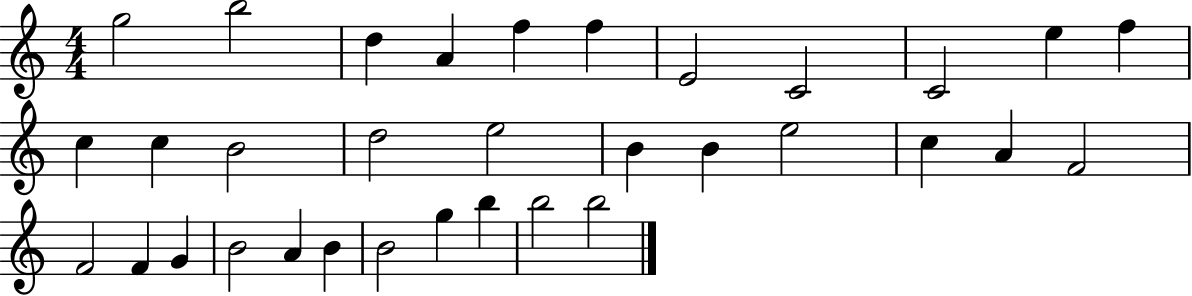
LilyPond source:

{
  \clef treble
  \numericTimeSignature
  \time 4/4
  \key c \major
  g''2 b''2 | d''4 a'4 f''4 f''4 | e'2 c'2 | c'2 e''4 f''4 | \break c''4 c''4 b'2 | d''2 e''2 | b'4 b'4 e''2 | c''4 a'4 f'2 | \break f'2 f'4 g'4 | b'2 a'4 b'4 | b'2 g''4 b''4 | b''2 b''2 | \break \bar "|."
}